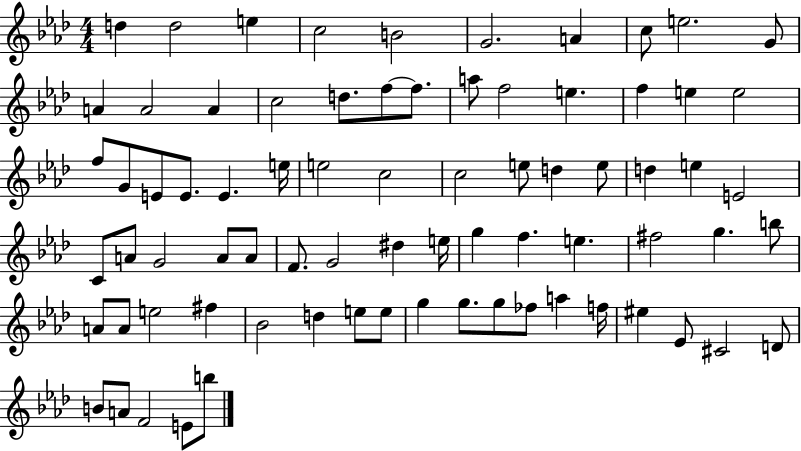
D5/q D5/h E5/q C5/h B4/h G4/h. A4/q C5/e E5/h. G4/e A4/q A4/h A4/q C5/h D5/e. F5/e F5/e. A5/e F5/h E5/q. F5/q E5/q E5/h F5/e G4/e E4/e E4/e. E4/q. E5/s E5/h C5/h C5/h E5/e D5/q E5/e D5/q E5/q E4/h C4/e A4/e G4/h A4/e A4/e F4/e. G4/h D#5/q E5/s G5/q F5/q. E5/q. F#5/h G5/q. B5/e A4/e A4/e E5/h F#5/q Bb4/h D5/q E5/e E5/e G5/q G5/e. G5/e Fb5/e A5/q F5/s E#5/q Eb4/e C#4/h D4/e B4/e A4/e F4/h E4/e B5/e